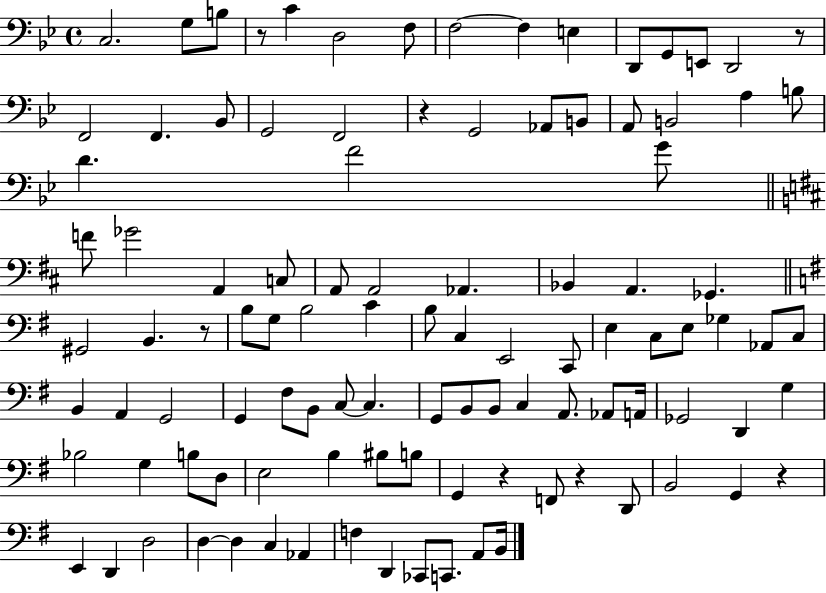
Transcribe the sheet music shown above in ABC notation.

X:1
T:
M:C
L:1/8
K:Bb clef=bass
C,6 G, =B, | z C2 D,4 F, | F,4- F,2 =E,2 | D,, G,, =E,, D,,4 z |
F,,4 F,,3 B,, | G,,4 F,,4 | z2 G,,4 _A,, =B,, | A,, =B,,4 A,2 =B, |
D3 F4 G ||
K:Bm clef=bass
=F _G4 A,,2 =C, | A,, A,,4 _A,,3 | _B,,2 A,,3 _G,,3 ||
K:Em clef=bass
^G,,4 B,,3 z | B, G, B,4 C2 | B, C,2 E,,4 C,, | E,2 C, E, _G,2 _A,, C, |
B,,2 A,,2 G,,4 | G,,2 F, B,, C,- C,3 | G,, B,, B,, C,2 A,,3/2 _A,, =A,,/2 | _G,,4 D,,2 =G,2 |
_B,4 G,2 =B, D, | E,4 B,2 ^B, =B, | G,,2 z2 =F,, z2 D,, | B,,4 G,,2 z2 |
E,,2 D,,2 D,4 | D,2- D,2 C,2 _A,,2 | =F,2 D,,2 _C,, =C,,3/2 A,, B,,/2 |]